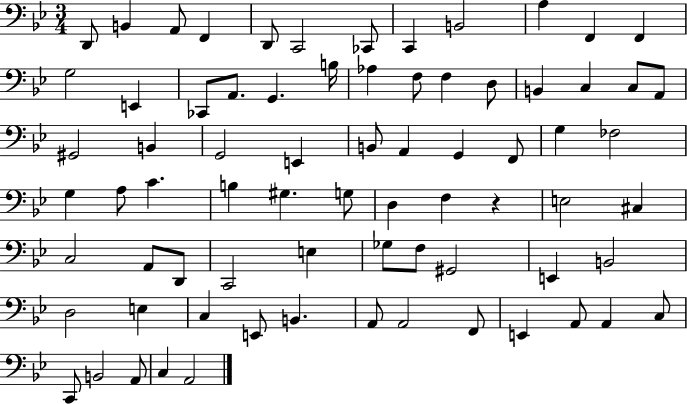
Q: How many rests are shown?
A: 1